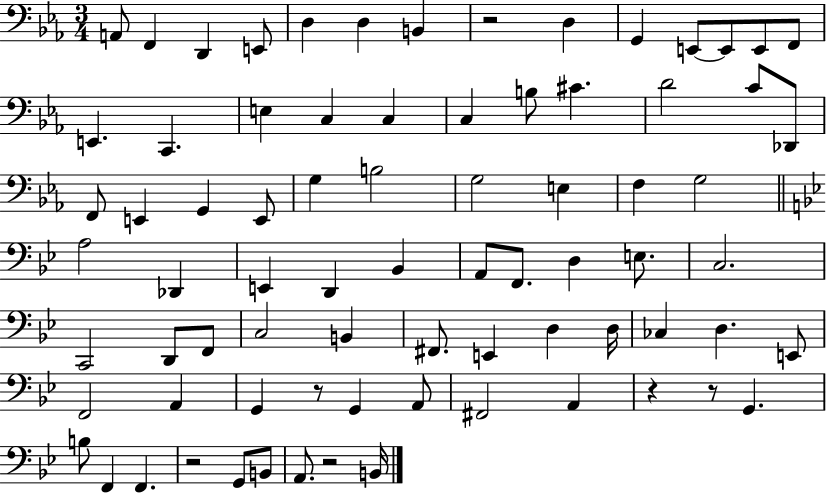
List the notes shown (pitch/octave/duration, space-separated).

A2/e F2/q D2/q E2/e D3/q D3/q B2/q R/h D3/q G2/q E2/e E2/e E2/e F2/e E2/q. C2/q. E3/q C3/q C3/q C3/q B3/e C#4/q. D4/h C4/e Db2/e F2/e E2/q G2/q E2/e G3/q B3/h G3/h E3/q F3/q G3/h A3/h Db2/q E2/q D2/q Bb2/q A2/e F2/e. D3/q E3/e. C3/h. C2/h D2/e F2/e C3/h B2/q F#2/e. E2/q D3/q D3/s Cb3/q D3/q. E2/e F2/h A2/q G2/q R/e G2/q A2/e F#2/h A2/q R/q R/e G2/q. B3/e F2/q F2/q. R/h G2/e B2/e A2/e. R/h B2/s